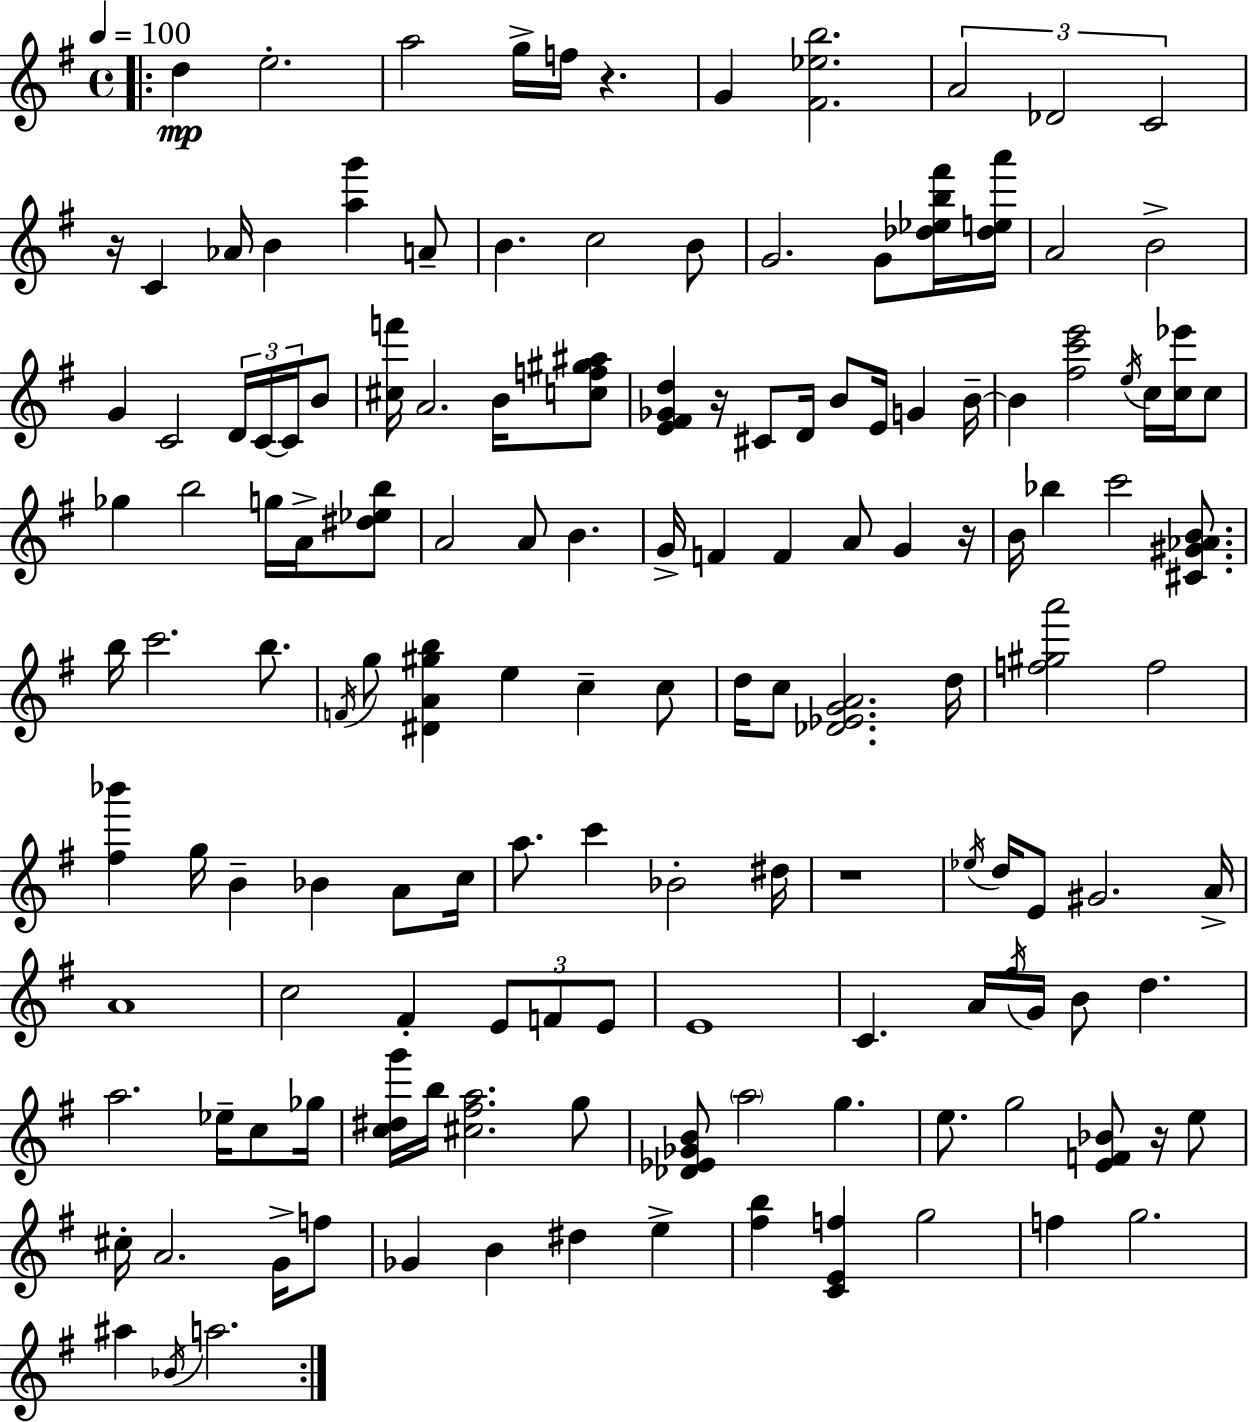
{
  \clef treble
  \time 4/4
  \defaultTimeSignature
  \key g \major
  \tempo 4 = 100
  \repeat volta 2 { \bar ".|:" d''4\mp e''2.-. | a''2 g''16-> f''16 r4. | g'4 <fis' ees'' b''>2. | \tuplet 3/2 { a'2 des'2 c'2 } | \break r16 c'4 aes'16 b'4 <a'' g'''>4 a'8-- | b'4. c''2 b'8 | g'2. g'8 <des'' ees'' b'' fis'''>16 <des'' e'' a'''>16 | a'2 b'2-> | \break g'4 c'2 \tuplet 3/2 { d'16 c'16~ c'16 } b'8 | <cis'' f'''>16 a'2. b'16 <c'' f'' gis'' ais''>8 | <e' fis' ges' d''>4 r16 cis'8 d'16 b'8 e'16 g'4 b'16--~ | b'4 <fis'' c''' e'''>2 \acciaccatura { e''16 } c''16 <c'' ees'''>16 c''8 | \break ges''4 b''2 g''16 a'16-> <dis'' ees'' b''>8 | a'2 a'8 b'4. | g'16-> f'4 f'4 a'8 g'4 r16 | b'16 bes''4 c'''2 <cis' gis' aes' b'>8. | \break b''16 c'''2. b''8. | \acciaccatura { f'16 } g''8 <dis' a' gis'' b''>4 e''4 c''4-- c''8 | d''16 c''8 <des' ees' g' a'>2. d''16 | <f'' gis'' a'''>2 f''2 | \break <fis'' bes'''>4 g''16 b'4-- bes'4 a'8 c''16 | a''8. c'''4 bes'2-. dis''16 | r1 | \acciaccatura { ees''16 } d''16 e'8 gis'2. a'16-> | \break a'1 | c''2 fis'4-. \tuplet 3/2 { e'8 f'8 e'8 } | e'1 | c'4. a'16 \acciaccatura { fis''16 } g'16 b'8 d''4. | \break a''2. ees''16-- c''8 ges''16 | <c'' dis'' g'''>16 b''16 <cis'' fis'' a''>2. g''8 | <des' ees' ges' b'>8 \parenthesize a''2 g''4. | e''8. g''2 <e' f' bes'>8 r16 e''8 | \break cis''16-. a'2. g'16-> f''8 | ges'4 b'4 dis''4 e''4-> | <fis'' b''>4 <c' e' f''>4 g''2 | f''4 g''2. | \break ais''4 \acciaccatura { bes'16 } a''2. | }
}